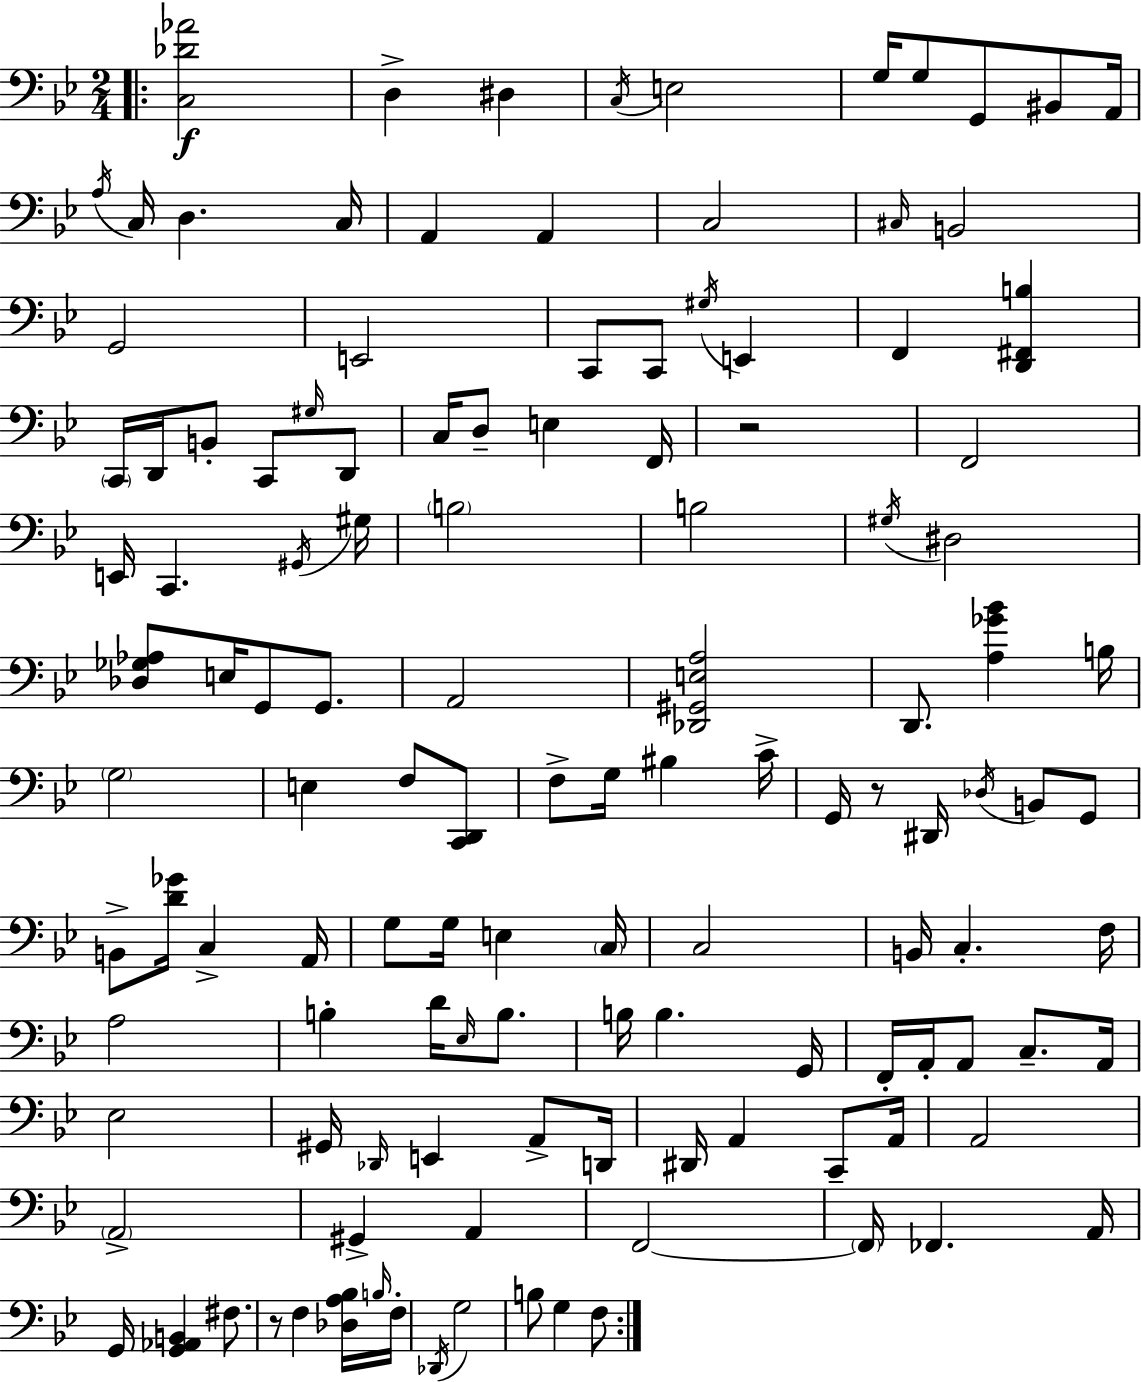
[C3,Db4,Ab4]/h D3/q D#3/q {C3/s} E3/h G3/s G3/e G2/e B#2/e A2/s {A3/s} C3/s D3/q. C3/s A2/q A2/q C3/h {C#3/s} B2/h G2/h E2/h C2/e C2/e {G#3/s} E2/q F2/q [D2,F#2,B3]/q C2/s D2/s B2/e C2/e {G#3/s} D2/e C3/s D3/e E3/q F2/s R/h F2/h E2/s C2/q. {G#2/s} G#3/s B3/h B3/h {G#3/s} D#3/h [Db3,Gb3,Ab3]/e E3/s G2/e G2/e. A2/h [Db2,G#2,E3,A3]/h D2/e. [A3,Gb4,Bb4]/q B3/s G3/h E3/q F3/e [C2,D2]/e F3/e G3/s B#3/q C4/s G2/s R/e D#2/s {Db3/s} B2/e G2/e B2/e [D4,Gb4]/s C3/q A2/s G3/e G3/s E3/q C3/s C3/h B2/s C3/q. F3/s A3/h B3/q D4/s {Eb3/s} B3/e. B3/s B3/q. G2/s F2/s A2/s A2/e C3/e. A2/s Eb3/h G#2/s {Db2/s} E2/q A2/e D2/s D#2/s A2/q C2/e A2/s A2/h A2/h G#2/q A2/q F2/h F2/s Fb2/q. A2/s G2/s [G2,Ab2,B2]/q F#3/e. R/e F3/q [Db3,A3,Bb3]/s {B3/s} F3/s {Db2/s} G3/h B3/e G3/q F3/e